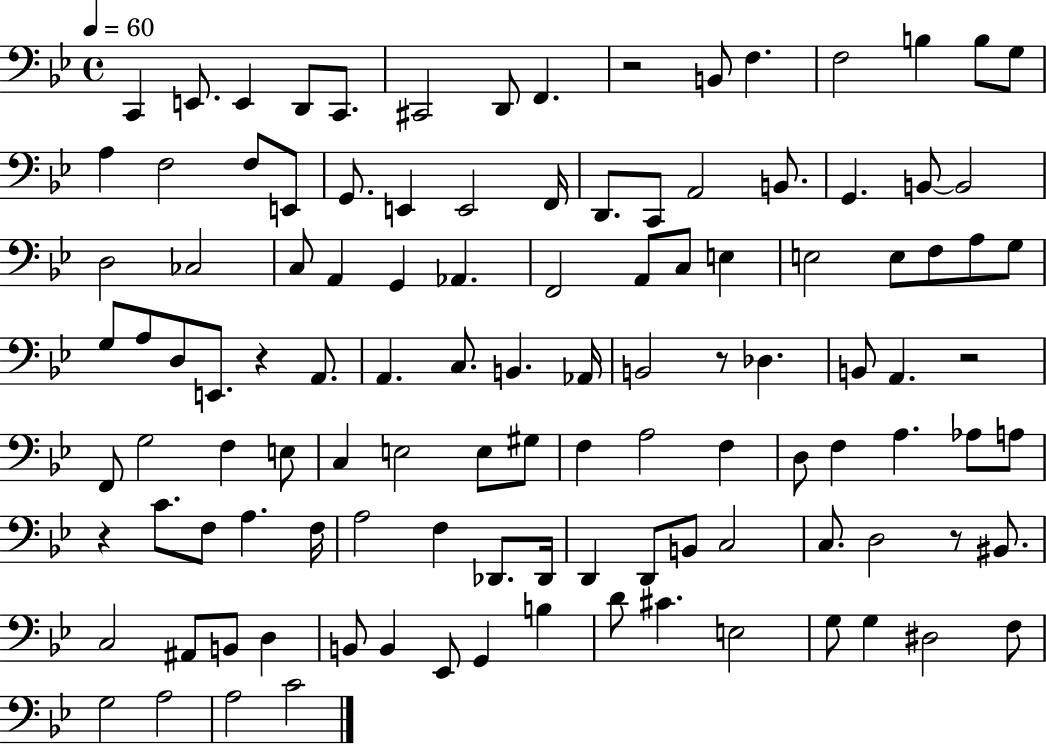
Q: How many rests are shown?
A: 6